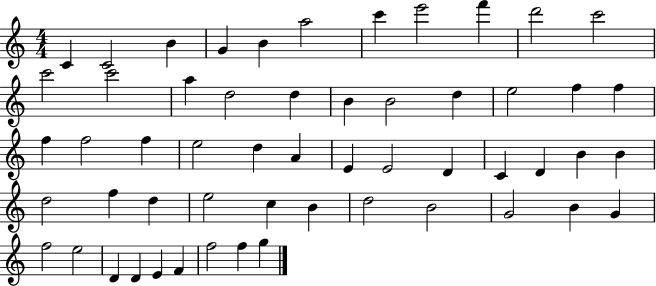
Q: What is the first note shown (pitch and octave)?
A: C4